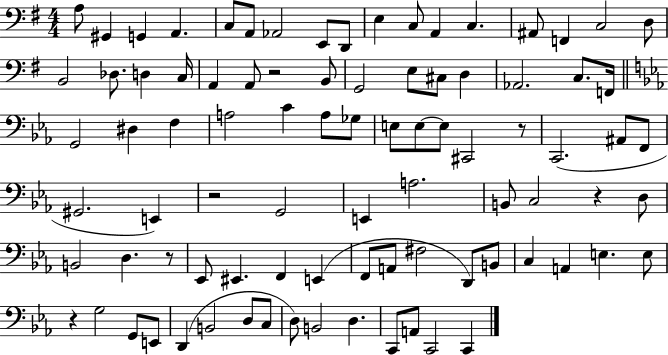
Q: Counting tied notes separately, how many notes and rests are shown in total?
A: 88